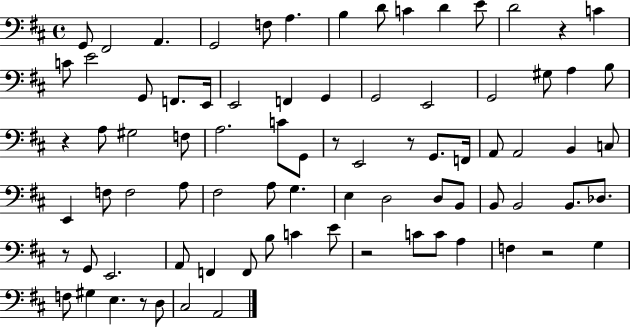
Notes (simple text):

G2/e F#2/h A2/q. G2/h F3/e A3/q. B3/q D4/e C4/q D4/q E4/e D4/h R/q C4/q C4/e E4/h G2/e F2/e. E2/s E2/h F2/q G2/q G2/h E2/h G2/h G#3/e A3/q B3/e R/q A3/e G#3/h F3/e A3/h. C4/e G2/e R/e E2/h R/e G2/e. F2/s A2/e A2/h B2/q C3/e E2/q F3/e F3/h A3/e F#3/h A3/e G3/q. E3/q D3/h D3/e B2/e B2/e B2/h B2/e. Db3/e. R/e G2/e E2/h. A2/e F2/q F2/e B3/e C4/q E4/e R/h C4/e C4/e A3/q F3/q R/h G3/q F3/e G#3/q E3/q. R/e D3/e C#3/h A2/h